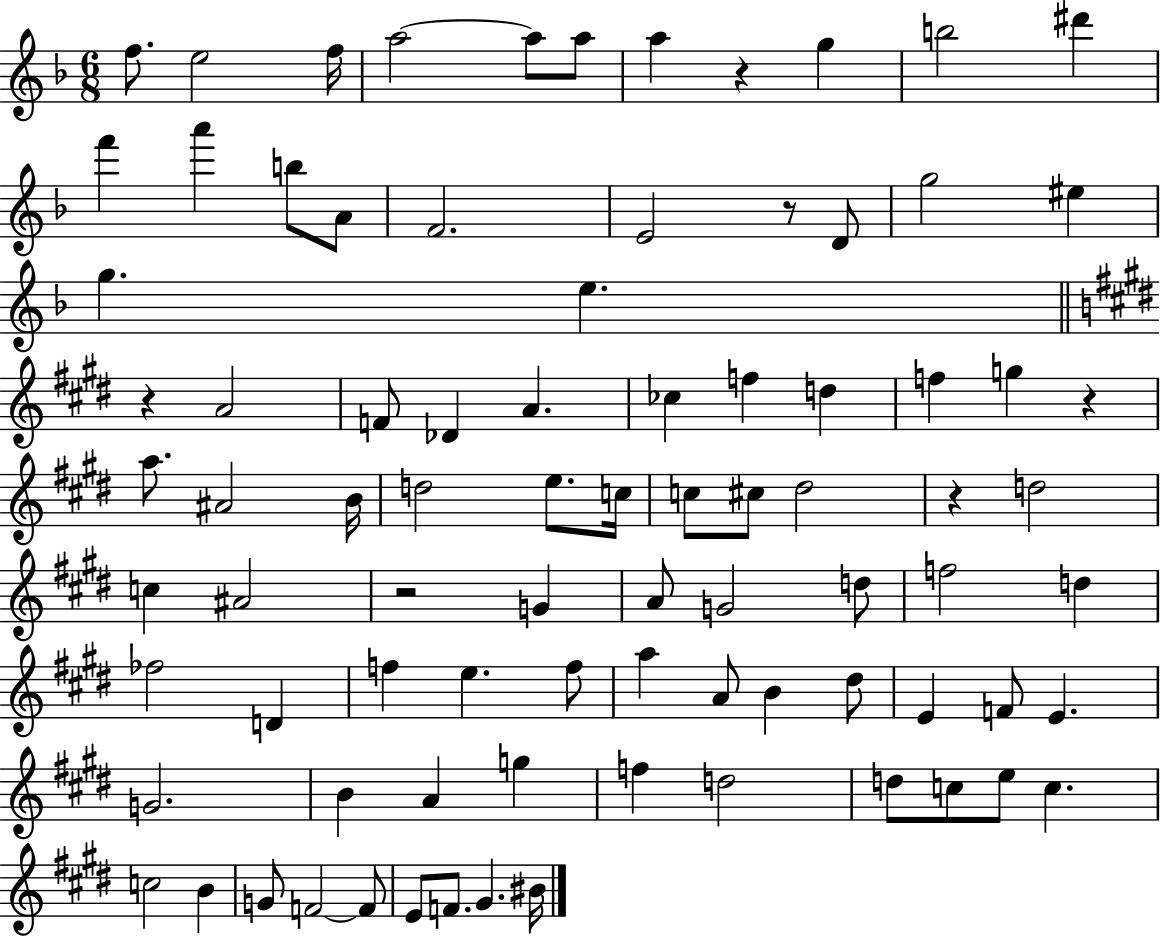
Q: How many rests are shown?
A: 6